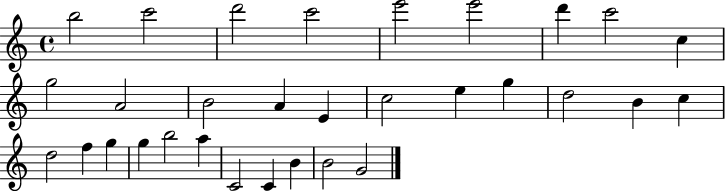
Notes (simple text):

B5/h C6/h D6/h C6/h E6/h E6/h D6/q C6/h C5/q G5/h A4/h B4/h A4/q E4/q C5/h E5/q G5/q D5/h B4/q C5/q D5/h F5/q G5/q G5/q B5/h A5/q C4/h C4/q B4/q B4/h G4/h